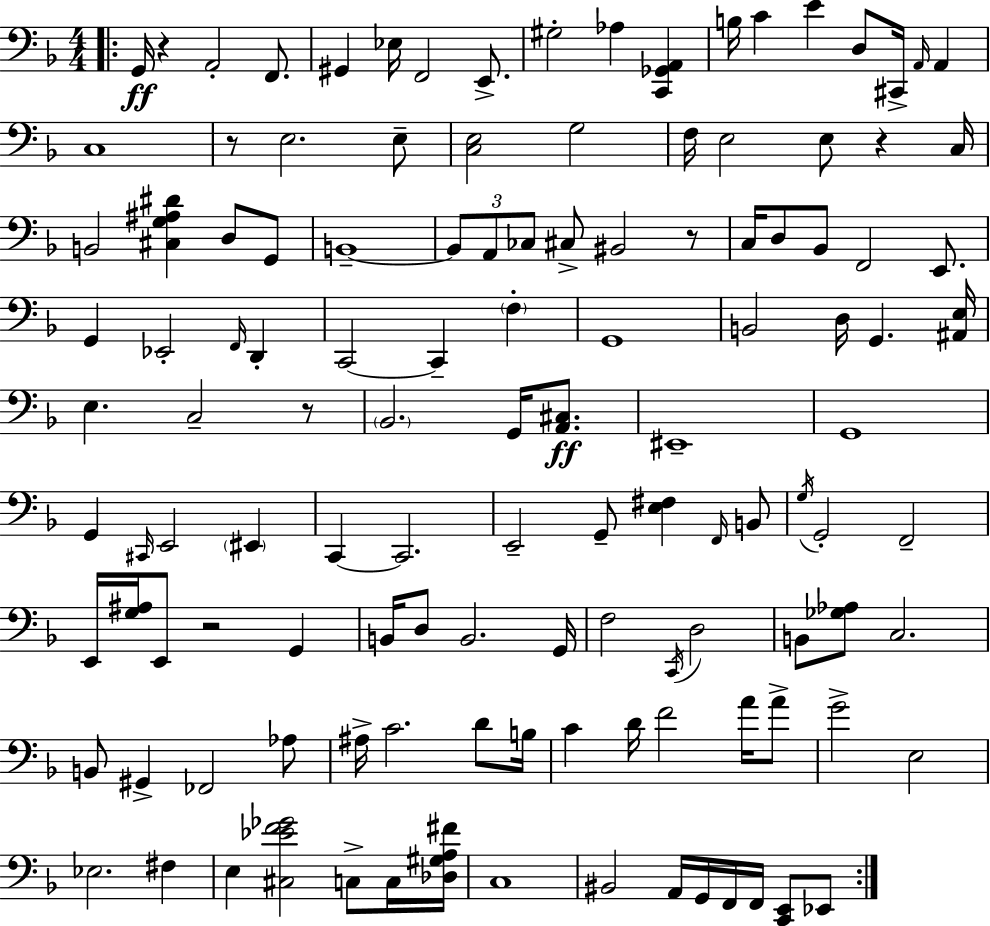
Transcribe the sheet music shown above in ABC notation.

X:1
T:
M:4/4
L:1/8
K:Dm clef=bass
|: !ff!G,,/2 z2 .A,,4 F,,3/2 | ^G,,2 _E,/2 F,,4 !accent!=E,,3/2 | .^G,4 _A,2 [C,,_G,,=A,,]2 | =B,/2 C2 E2 D, !accent!^C,,/2 {A,,/2} A,,2 |
C,8 | z E,6 !tenuto!E, | [C,E,]4 G,4 | F,/2 E,4 E, z2 C,/2 |
=B,,4 [^C,G,^A,^D]2 =D, G,, | !tenuto!=B,,8- | (3=B,, A,, _C, !accent!^C, ^B,,4 z | C,/2 D, B,, F,,4 E,,3/2 |
G,,2 ._E,,4 {F,,/2} .D,,2 | C,,4- !tenuto!C,,2 .F,2 | G,,8 | =B,,4 D,/2 G,,3 [^A,,E,]/2 |
E,3 !tenuto!C,4 z | B,,6 G,,/2 !ff![A,,^C,]3/2 | !tenuto!^E,,8 | G,,8 |
G,,2 {^C,,/2} E,,4 ^E,,2 | C,,2- C,,6 | !tenuto!E,,4 !tenuto!G,, [E,^F,]2 {=F,,/2} =B,, | {/G,/2} .G,,4 !tenuto!F,,4 |
E,,/2 [G,^A,]/2 E,, z4 G,,2 | =B,,/2 D, =B,,6 G,,/2 | F,4 {/C,,/2} D,4 | =B,, [_G,_A,] C,6 |
=B,, !accent!^G,,2 _F,,4 _A, | !accent!^A,/2 C6 D =B,/2 | C2 D/2 F4 A/2 !accent!A | !accent!G4 E,4 |
_E,6 ^F,2 | E,2 [^C,_EF_G]4 !accent!=C, =C,/2 [_D,^G,A,^F]/2 | C,8 | ^B,,4 A,,/2 G,,/2 F,,/2 F,,/2 [C,,E,,] _E,, :|